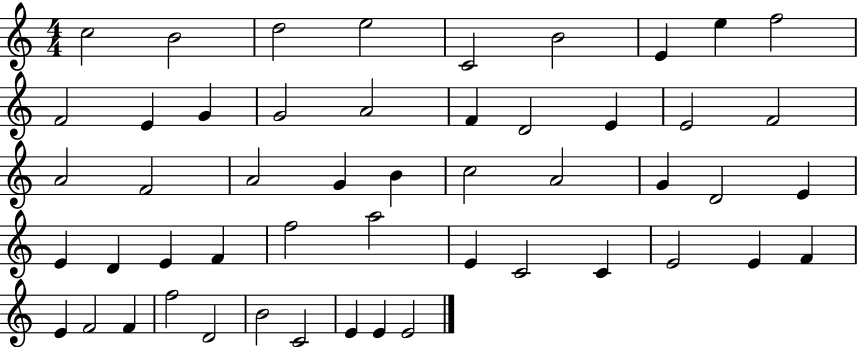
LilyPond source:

{
  \clef treble
  \numericTimeSignature
  \time 4/4
  \key c \major
  c''2 b'2 | d''2 e''2 | c'2 b'2 | e'4 e''4 f''2 | \break f'2 e'4 g'4 | g'2 a'2 | f'4 d'2 e'4 | e'2 f'2 | \break a'2 f'2 | a'2 g'4 b'4 | c''2 a'2 | g'4 d'2 e'4 | \break e'4 d'4 e'4 f'4 | f''2 a''2 | e'4 c'2 c'4 | e'2 e'4 f'4 | \break e'4 f'2 f'4 | f''2 d'2 | b'2 c'2 | e'4 e'4 e'2 | \break \bar "|."
}